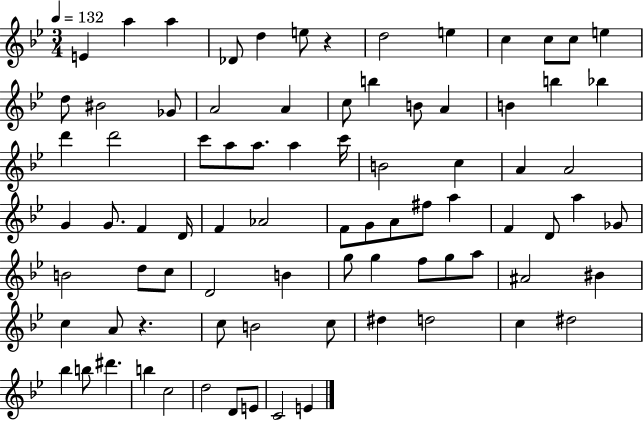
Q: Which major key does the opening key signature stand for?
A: Bb major